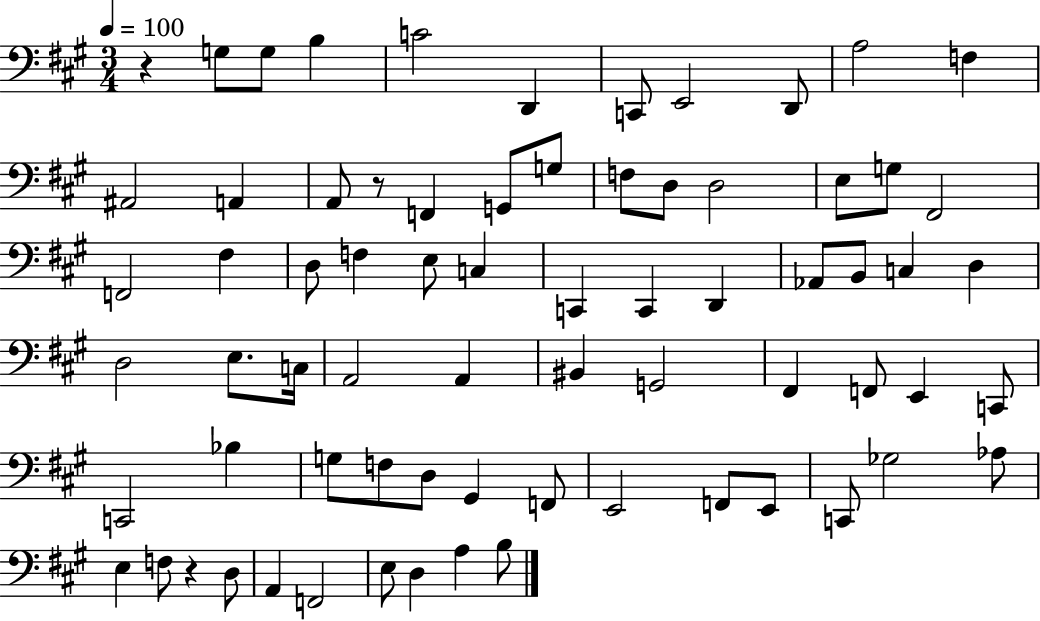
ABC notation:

X:1
T:
M:3/4
L:1/8
Q:1/4=100
K:A clef=bass
z2 =G, =G, B,2 | =C4 D,,2 | =C,, E,,4 D,, | A,4 =F,2 |
^A,,4 =A,,2 | A,, z =F,,2 =G,, =G, | =F, D, D,4 | E, =G, F,,4 |
=F,,4 ^F,2 | D, =F,2 E, =C,2 | =C,,2 =C,,2 D,,2 | _A,, B,, =C,2 D,2 |
D,4 E,3/2 =C,/2 | A,,4 A,,2 | ^B,,2 =G,,4 | F,,2 =F,, E,,2 =C,, |
=C,,4 _B,2 | =G, =F, D, ^G,,2 =F,, | E,,4 =F,, E,, | =C,, _G,4 _A, |
E,2 =F, z2 D, | A,,2 =F,,4 | E, D,2 A,2 B, |]